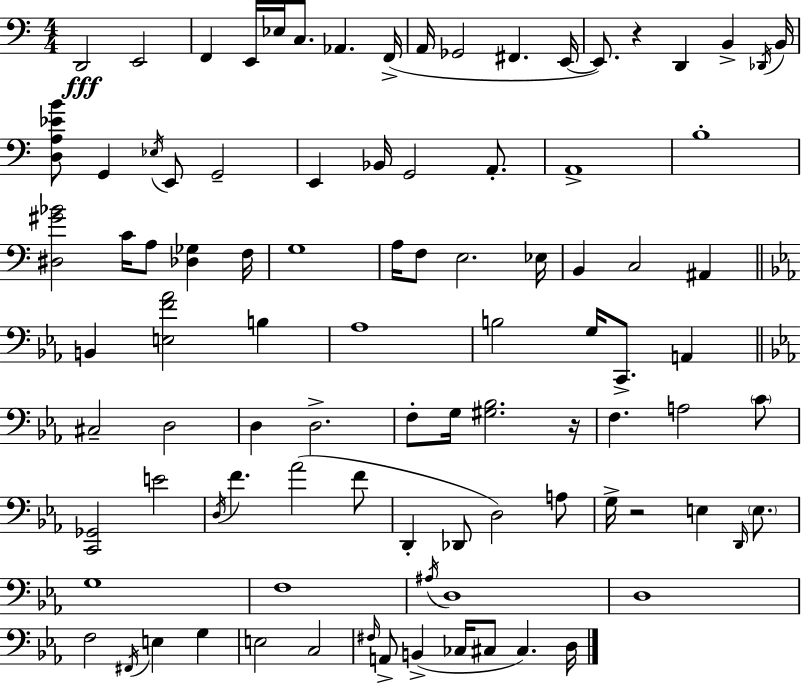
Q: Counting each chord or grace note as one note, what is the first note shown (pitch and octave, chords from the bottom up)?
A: D2